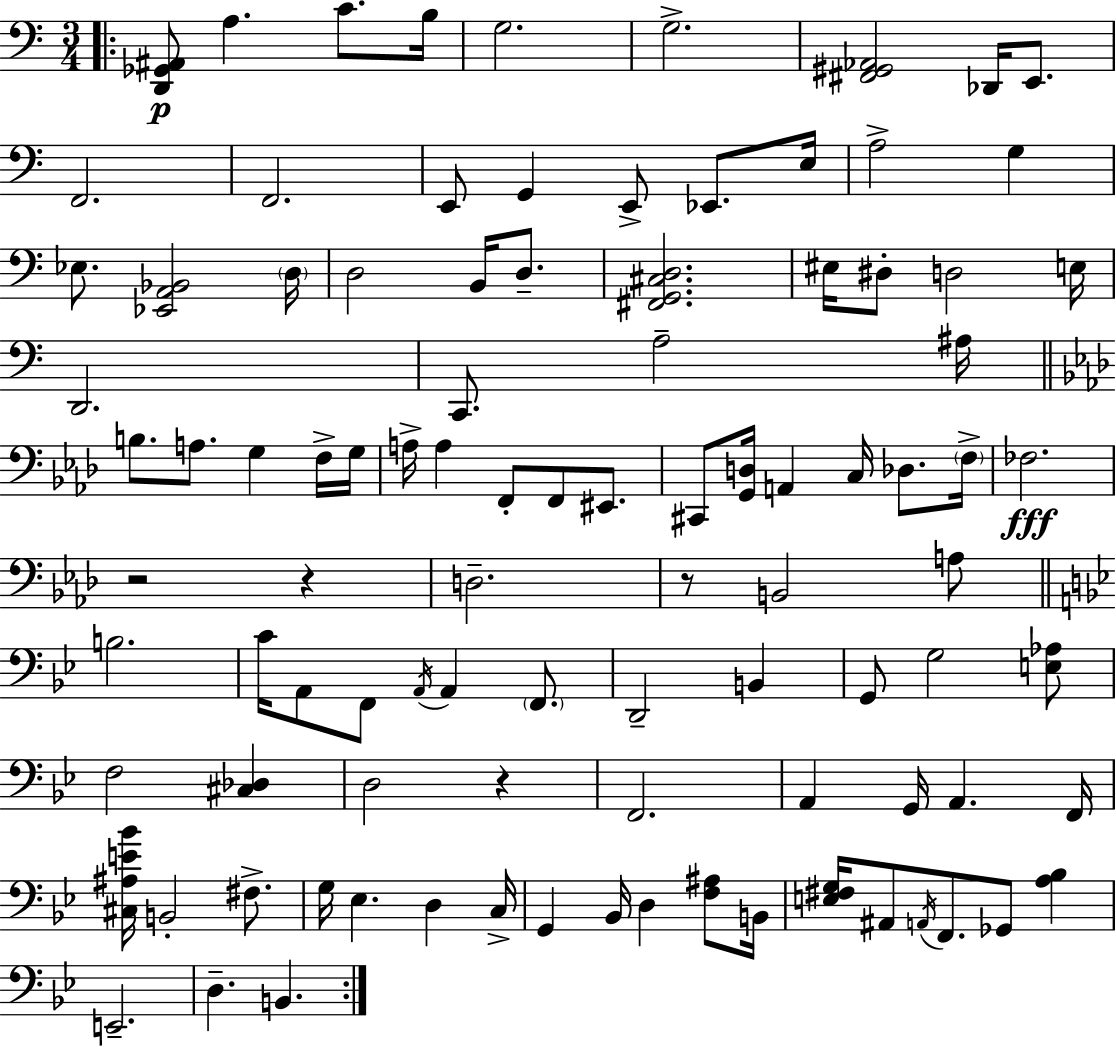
X:1
T:
M:3/4
L:1/8
K:C clef=bass
|: !p![D,,_G,,^A,,] =A,3 C3/2 B,/2 | G,6 | !accent!G,6 | [^F,,^G,,_A,,]4 _D,,/2 E,,3/2 |
F,,6 | F,,6 | E,, G,,2 !accent!E,, _E,,3/2 =E,/2 | !accent!A,4 G,2 |
_E,3/2 [_E,,A,,_B,,]4 D,/2 | D,4 B,,/2 !tenuto!D,3/2 | [^F,,G,,^C,D,]6 | ^E,/2 .^D, =D,4 =E,/2 |
D,,6 | C,,3/2 !tenuto!A,4 ^A,/2 ||
K:Fm clef=bass
=B,3/2 =A,3/2 G,2 !accent!F,/2 G,/2 | !accent!=A,/2 =A,2 .F,, F,, ^E,,3/2 | ^C,, [G,,=D,]/2 =A,,2 =C,/2 _D,3/2 !accent!F,/2 | !fff!_F,6 |
z4 z2 | !tenuto!=D,6 | z =B,,4 =A, ||
K:Gm clef=bass
=B,6 | C/2 A,, F,, {/A,,/2} A,,2 F,,3/2 | !tenuto!D,,4 =B,,2 | G,, G,4 [=E,_A,] |
F,4 [^C,_D,]2 | D,4 z2 | F,,6 | A,,2 G,,/2 A,,3 F,,/2 |
[^C,^A,=EB]/2 .=B,,4 !accent!^F,3/2 | G,/2 E,3 D,2 !accent!C,/2 | G,,2 B,,/2 D,2 [F,^A,] =B,,/2 | [=E,^F,G,]/2 ^A,, {/=A,,/2} =F,,3/2 _G,, [=A,B,]2 |
!tenuto!=E,,6 | !tenuto!D,3 =B,,3 :|